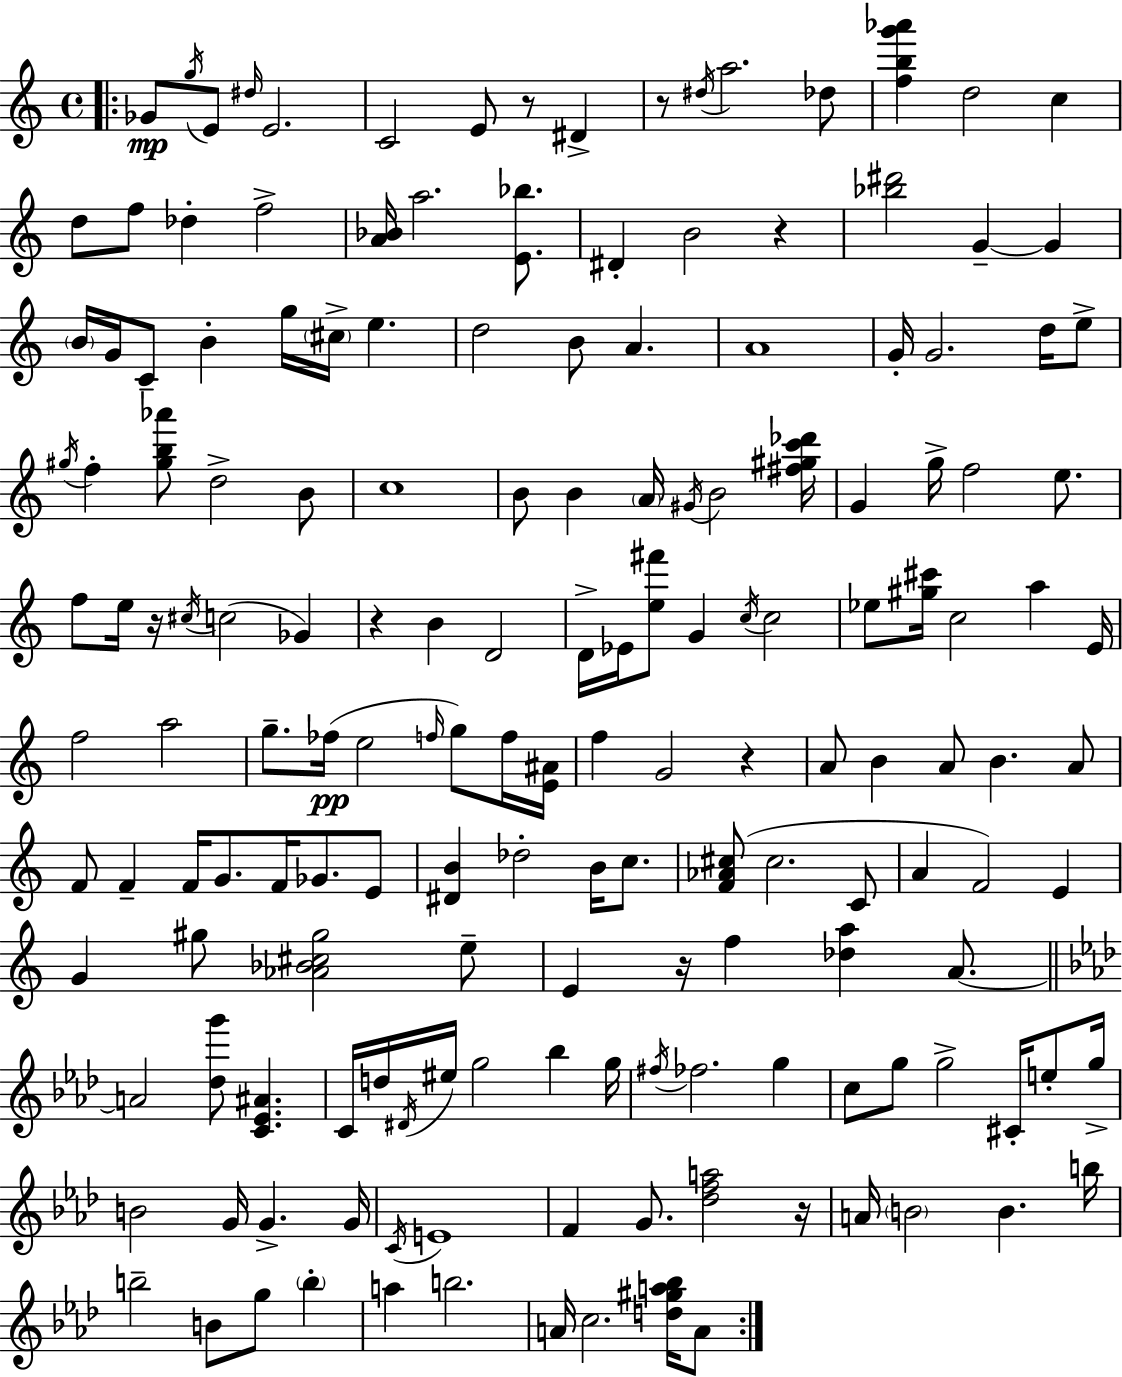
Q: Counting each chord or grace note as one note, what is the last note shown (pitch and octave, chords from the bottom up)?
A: A4